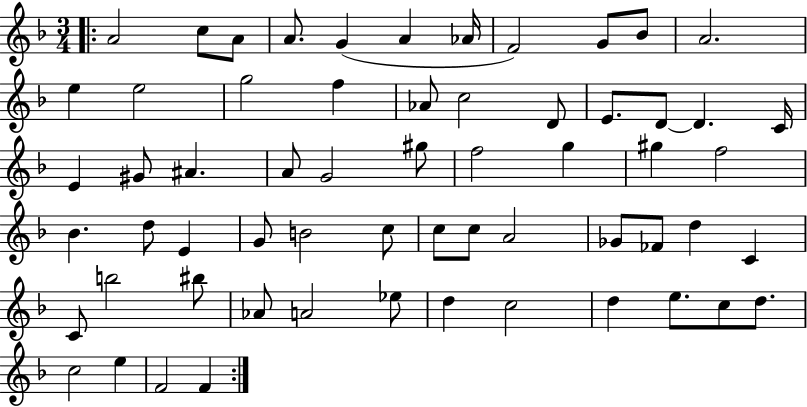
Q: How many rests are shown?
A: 0